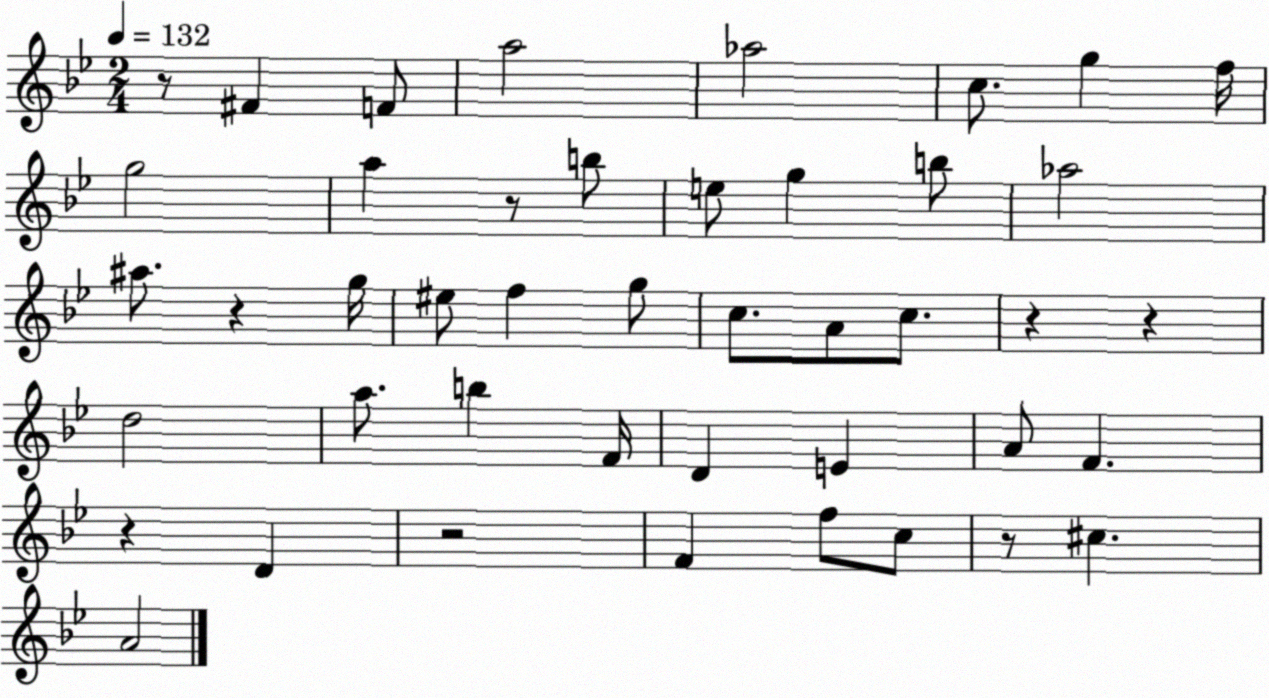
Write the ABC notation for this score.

X:1
T:
M:2/4
L:1/8
Q:1/4=132
K:Bb
z ^F2 =F | a4 | _a4 | c3/2 g2 f/2 |
g4 | a2 z =b | =e g2 =b | _a4 |
^a3/2 z2 g/2 | ^e f2 g | c3/2 A c3/2 | z2 z2 |
d4 | a3/2 =b2 F/2 | D2 =E2 | A F3 |
z2 D2 | z4 | F2 f c | z ^c3 |
A4 |]